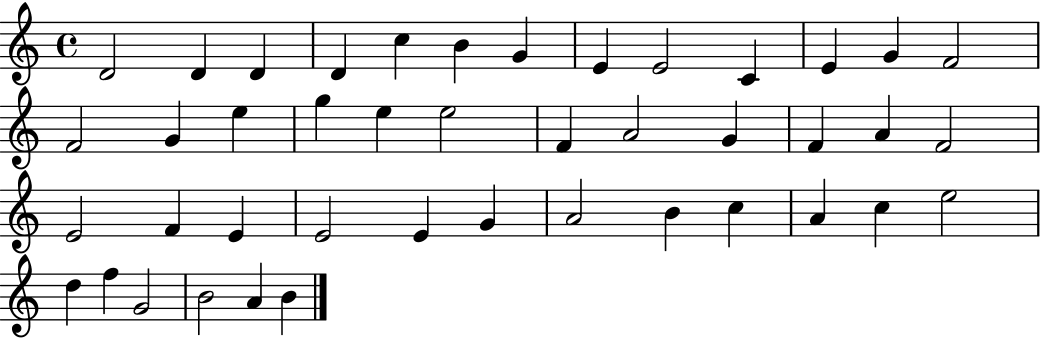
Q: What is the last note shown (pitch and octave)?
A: B4